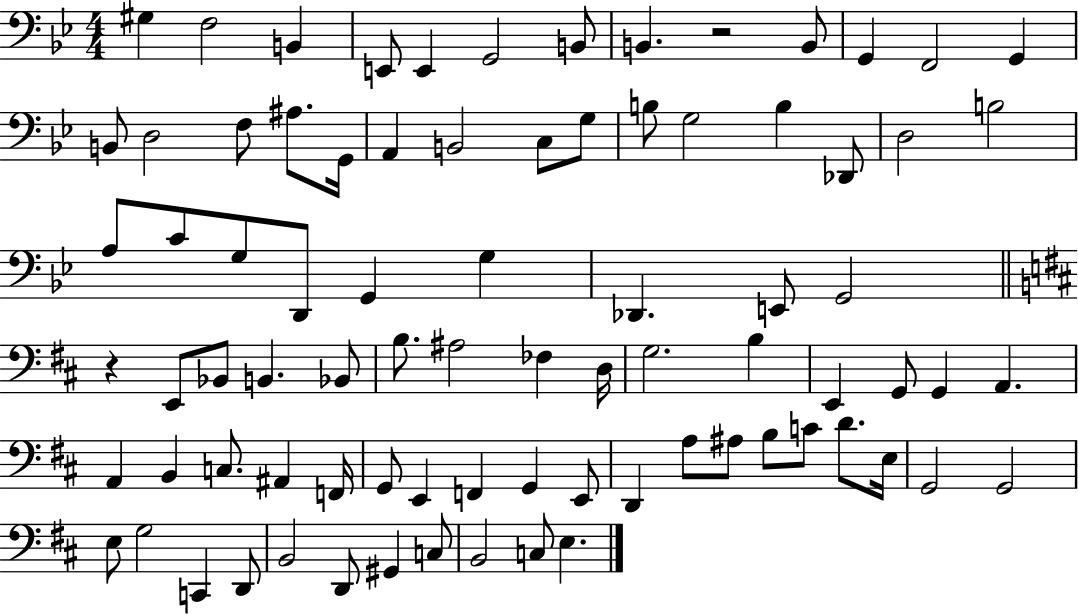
G#3/q F3/h B2/q E2/e E2/q G2/h B2/e B2/q. R/h B2/e G2/q F2/h G2/q B2/e D3/h F3/e A#3/e. G2/s A2/q B2/h C3/e G3/e B3/e G3/h B3/q Db2/e D3/h B3/h A3/e C4/e G3/e D2/e G2/q G3/q Db2/q. E2/e G2/h R/q E2/e Bb2/e B2/q. Bb2/e B3/e. A#3/h Fb3/q D3/s G3/h. B3/q E2/q G2/e G2/q A2/q. A2/q B2/q C3/e. A#2/q F2/s G2/e E2/q F2/q G2/q E2/e D2/q A3/e A#3/e B3/e C4/e D4/e. E3/s G2/h G2/h E3/e G3/h C2/q D2/e B2/h D2/e G#2/q C3/e B2/h C3/e E3/q.